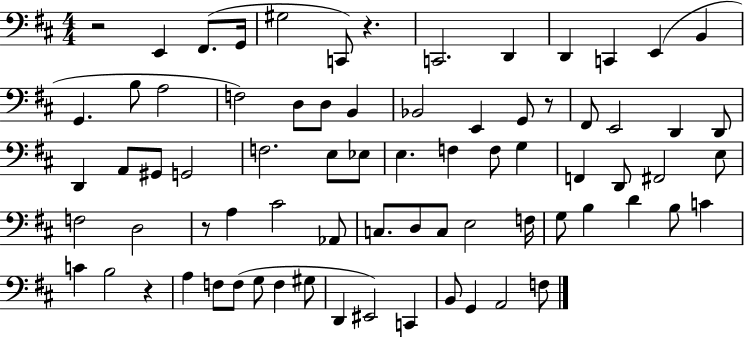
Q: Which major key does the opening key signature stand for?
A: D major